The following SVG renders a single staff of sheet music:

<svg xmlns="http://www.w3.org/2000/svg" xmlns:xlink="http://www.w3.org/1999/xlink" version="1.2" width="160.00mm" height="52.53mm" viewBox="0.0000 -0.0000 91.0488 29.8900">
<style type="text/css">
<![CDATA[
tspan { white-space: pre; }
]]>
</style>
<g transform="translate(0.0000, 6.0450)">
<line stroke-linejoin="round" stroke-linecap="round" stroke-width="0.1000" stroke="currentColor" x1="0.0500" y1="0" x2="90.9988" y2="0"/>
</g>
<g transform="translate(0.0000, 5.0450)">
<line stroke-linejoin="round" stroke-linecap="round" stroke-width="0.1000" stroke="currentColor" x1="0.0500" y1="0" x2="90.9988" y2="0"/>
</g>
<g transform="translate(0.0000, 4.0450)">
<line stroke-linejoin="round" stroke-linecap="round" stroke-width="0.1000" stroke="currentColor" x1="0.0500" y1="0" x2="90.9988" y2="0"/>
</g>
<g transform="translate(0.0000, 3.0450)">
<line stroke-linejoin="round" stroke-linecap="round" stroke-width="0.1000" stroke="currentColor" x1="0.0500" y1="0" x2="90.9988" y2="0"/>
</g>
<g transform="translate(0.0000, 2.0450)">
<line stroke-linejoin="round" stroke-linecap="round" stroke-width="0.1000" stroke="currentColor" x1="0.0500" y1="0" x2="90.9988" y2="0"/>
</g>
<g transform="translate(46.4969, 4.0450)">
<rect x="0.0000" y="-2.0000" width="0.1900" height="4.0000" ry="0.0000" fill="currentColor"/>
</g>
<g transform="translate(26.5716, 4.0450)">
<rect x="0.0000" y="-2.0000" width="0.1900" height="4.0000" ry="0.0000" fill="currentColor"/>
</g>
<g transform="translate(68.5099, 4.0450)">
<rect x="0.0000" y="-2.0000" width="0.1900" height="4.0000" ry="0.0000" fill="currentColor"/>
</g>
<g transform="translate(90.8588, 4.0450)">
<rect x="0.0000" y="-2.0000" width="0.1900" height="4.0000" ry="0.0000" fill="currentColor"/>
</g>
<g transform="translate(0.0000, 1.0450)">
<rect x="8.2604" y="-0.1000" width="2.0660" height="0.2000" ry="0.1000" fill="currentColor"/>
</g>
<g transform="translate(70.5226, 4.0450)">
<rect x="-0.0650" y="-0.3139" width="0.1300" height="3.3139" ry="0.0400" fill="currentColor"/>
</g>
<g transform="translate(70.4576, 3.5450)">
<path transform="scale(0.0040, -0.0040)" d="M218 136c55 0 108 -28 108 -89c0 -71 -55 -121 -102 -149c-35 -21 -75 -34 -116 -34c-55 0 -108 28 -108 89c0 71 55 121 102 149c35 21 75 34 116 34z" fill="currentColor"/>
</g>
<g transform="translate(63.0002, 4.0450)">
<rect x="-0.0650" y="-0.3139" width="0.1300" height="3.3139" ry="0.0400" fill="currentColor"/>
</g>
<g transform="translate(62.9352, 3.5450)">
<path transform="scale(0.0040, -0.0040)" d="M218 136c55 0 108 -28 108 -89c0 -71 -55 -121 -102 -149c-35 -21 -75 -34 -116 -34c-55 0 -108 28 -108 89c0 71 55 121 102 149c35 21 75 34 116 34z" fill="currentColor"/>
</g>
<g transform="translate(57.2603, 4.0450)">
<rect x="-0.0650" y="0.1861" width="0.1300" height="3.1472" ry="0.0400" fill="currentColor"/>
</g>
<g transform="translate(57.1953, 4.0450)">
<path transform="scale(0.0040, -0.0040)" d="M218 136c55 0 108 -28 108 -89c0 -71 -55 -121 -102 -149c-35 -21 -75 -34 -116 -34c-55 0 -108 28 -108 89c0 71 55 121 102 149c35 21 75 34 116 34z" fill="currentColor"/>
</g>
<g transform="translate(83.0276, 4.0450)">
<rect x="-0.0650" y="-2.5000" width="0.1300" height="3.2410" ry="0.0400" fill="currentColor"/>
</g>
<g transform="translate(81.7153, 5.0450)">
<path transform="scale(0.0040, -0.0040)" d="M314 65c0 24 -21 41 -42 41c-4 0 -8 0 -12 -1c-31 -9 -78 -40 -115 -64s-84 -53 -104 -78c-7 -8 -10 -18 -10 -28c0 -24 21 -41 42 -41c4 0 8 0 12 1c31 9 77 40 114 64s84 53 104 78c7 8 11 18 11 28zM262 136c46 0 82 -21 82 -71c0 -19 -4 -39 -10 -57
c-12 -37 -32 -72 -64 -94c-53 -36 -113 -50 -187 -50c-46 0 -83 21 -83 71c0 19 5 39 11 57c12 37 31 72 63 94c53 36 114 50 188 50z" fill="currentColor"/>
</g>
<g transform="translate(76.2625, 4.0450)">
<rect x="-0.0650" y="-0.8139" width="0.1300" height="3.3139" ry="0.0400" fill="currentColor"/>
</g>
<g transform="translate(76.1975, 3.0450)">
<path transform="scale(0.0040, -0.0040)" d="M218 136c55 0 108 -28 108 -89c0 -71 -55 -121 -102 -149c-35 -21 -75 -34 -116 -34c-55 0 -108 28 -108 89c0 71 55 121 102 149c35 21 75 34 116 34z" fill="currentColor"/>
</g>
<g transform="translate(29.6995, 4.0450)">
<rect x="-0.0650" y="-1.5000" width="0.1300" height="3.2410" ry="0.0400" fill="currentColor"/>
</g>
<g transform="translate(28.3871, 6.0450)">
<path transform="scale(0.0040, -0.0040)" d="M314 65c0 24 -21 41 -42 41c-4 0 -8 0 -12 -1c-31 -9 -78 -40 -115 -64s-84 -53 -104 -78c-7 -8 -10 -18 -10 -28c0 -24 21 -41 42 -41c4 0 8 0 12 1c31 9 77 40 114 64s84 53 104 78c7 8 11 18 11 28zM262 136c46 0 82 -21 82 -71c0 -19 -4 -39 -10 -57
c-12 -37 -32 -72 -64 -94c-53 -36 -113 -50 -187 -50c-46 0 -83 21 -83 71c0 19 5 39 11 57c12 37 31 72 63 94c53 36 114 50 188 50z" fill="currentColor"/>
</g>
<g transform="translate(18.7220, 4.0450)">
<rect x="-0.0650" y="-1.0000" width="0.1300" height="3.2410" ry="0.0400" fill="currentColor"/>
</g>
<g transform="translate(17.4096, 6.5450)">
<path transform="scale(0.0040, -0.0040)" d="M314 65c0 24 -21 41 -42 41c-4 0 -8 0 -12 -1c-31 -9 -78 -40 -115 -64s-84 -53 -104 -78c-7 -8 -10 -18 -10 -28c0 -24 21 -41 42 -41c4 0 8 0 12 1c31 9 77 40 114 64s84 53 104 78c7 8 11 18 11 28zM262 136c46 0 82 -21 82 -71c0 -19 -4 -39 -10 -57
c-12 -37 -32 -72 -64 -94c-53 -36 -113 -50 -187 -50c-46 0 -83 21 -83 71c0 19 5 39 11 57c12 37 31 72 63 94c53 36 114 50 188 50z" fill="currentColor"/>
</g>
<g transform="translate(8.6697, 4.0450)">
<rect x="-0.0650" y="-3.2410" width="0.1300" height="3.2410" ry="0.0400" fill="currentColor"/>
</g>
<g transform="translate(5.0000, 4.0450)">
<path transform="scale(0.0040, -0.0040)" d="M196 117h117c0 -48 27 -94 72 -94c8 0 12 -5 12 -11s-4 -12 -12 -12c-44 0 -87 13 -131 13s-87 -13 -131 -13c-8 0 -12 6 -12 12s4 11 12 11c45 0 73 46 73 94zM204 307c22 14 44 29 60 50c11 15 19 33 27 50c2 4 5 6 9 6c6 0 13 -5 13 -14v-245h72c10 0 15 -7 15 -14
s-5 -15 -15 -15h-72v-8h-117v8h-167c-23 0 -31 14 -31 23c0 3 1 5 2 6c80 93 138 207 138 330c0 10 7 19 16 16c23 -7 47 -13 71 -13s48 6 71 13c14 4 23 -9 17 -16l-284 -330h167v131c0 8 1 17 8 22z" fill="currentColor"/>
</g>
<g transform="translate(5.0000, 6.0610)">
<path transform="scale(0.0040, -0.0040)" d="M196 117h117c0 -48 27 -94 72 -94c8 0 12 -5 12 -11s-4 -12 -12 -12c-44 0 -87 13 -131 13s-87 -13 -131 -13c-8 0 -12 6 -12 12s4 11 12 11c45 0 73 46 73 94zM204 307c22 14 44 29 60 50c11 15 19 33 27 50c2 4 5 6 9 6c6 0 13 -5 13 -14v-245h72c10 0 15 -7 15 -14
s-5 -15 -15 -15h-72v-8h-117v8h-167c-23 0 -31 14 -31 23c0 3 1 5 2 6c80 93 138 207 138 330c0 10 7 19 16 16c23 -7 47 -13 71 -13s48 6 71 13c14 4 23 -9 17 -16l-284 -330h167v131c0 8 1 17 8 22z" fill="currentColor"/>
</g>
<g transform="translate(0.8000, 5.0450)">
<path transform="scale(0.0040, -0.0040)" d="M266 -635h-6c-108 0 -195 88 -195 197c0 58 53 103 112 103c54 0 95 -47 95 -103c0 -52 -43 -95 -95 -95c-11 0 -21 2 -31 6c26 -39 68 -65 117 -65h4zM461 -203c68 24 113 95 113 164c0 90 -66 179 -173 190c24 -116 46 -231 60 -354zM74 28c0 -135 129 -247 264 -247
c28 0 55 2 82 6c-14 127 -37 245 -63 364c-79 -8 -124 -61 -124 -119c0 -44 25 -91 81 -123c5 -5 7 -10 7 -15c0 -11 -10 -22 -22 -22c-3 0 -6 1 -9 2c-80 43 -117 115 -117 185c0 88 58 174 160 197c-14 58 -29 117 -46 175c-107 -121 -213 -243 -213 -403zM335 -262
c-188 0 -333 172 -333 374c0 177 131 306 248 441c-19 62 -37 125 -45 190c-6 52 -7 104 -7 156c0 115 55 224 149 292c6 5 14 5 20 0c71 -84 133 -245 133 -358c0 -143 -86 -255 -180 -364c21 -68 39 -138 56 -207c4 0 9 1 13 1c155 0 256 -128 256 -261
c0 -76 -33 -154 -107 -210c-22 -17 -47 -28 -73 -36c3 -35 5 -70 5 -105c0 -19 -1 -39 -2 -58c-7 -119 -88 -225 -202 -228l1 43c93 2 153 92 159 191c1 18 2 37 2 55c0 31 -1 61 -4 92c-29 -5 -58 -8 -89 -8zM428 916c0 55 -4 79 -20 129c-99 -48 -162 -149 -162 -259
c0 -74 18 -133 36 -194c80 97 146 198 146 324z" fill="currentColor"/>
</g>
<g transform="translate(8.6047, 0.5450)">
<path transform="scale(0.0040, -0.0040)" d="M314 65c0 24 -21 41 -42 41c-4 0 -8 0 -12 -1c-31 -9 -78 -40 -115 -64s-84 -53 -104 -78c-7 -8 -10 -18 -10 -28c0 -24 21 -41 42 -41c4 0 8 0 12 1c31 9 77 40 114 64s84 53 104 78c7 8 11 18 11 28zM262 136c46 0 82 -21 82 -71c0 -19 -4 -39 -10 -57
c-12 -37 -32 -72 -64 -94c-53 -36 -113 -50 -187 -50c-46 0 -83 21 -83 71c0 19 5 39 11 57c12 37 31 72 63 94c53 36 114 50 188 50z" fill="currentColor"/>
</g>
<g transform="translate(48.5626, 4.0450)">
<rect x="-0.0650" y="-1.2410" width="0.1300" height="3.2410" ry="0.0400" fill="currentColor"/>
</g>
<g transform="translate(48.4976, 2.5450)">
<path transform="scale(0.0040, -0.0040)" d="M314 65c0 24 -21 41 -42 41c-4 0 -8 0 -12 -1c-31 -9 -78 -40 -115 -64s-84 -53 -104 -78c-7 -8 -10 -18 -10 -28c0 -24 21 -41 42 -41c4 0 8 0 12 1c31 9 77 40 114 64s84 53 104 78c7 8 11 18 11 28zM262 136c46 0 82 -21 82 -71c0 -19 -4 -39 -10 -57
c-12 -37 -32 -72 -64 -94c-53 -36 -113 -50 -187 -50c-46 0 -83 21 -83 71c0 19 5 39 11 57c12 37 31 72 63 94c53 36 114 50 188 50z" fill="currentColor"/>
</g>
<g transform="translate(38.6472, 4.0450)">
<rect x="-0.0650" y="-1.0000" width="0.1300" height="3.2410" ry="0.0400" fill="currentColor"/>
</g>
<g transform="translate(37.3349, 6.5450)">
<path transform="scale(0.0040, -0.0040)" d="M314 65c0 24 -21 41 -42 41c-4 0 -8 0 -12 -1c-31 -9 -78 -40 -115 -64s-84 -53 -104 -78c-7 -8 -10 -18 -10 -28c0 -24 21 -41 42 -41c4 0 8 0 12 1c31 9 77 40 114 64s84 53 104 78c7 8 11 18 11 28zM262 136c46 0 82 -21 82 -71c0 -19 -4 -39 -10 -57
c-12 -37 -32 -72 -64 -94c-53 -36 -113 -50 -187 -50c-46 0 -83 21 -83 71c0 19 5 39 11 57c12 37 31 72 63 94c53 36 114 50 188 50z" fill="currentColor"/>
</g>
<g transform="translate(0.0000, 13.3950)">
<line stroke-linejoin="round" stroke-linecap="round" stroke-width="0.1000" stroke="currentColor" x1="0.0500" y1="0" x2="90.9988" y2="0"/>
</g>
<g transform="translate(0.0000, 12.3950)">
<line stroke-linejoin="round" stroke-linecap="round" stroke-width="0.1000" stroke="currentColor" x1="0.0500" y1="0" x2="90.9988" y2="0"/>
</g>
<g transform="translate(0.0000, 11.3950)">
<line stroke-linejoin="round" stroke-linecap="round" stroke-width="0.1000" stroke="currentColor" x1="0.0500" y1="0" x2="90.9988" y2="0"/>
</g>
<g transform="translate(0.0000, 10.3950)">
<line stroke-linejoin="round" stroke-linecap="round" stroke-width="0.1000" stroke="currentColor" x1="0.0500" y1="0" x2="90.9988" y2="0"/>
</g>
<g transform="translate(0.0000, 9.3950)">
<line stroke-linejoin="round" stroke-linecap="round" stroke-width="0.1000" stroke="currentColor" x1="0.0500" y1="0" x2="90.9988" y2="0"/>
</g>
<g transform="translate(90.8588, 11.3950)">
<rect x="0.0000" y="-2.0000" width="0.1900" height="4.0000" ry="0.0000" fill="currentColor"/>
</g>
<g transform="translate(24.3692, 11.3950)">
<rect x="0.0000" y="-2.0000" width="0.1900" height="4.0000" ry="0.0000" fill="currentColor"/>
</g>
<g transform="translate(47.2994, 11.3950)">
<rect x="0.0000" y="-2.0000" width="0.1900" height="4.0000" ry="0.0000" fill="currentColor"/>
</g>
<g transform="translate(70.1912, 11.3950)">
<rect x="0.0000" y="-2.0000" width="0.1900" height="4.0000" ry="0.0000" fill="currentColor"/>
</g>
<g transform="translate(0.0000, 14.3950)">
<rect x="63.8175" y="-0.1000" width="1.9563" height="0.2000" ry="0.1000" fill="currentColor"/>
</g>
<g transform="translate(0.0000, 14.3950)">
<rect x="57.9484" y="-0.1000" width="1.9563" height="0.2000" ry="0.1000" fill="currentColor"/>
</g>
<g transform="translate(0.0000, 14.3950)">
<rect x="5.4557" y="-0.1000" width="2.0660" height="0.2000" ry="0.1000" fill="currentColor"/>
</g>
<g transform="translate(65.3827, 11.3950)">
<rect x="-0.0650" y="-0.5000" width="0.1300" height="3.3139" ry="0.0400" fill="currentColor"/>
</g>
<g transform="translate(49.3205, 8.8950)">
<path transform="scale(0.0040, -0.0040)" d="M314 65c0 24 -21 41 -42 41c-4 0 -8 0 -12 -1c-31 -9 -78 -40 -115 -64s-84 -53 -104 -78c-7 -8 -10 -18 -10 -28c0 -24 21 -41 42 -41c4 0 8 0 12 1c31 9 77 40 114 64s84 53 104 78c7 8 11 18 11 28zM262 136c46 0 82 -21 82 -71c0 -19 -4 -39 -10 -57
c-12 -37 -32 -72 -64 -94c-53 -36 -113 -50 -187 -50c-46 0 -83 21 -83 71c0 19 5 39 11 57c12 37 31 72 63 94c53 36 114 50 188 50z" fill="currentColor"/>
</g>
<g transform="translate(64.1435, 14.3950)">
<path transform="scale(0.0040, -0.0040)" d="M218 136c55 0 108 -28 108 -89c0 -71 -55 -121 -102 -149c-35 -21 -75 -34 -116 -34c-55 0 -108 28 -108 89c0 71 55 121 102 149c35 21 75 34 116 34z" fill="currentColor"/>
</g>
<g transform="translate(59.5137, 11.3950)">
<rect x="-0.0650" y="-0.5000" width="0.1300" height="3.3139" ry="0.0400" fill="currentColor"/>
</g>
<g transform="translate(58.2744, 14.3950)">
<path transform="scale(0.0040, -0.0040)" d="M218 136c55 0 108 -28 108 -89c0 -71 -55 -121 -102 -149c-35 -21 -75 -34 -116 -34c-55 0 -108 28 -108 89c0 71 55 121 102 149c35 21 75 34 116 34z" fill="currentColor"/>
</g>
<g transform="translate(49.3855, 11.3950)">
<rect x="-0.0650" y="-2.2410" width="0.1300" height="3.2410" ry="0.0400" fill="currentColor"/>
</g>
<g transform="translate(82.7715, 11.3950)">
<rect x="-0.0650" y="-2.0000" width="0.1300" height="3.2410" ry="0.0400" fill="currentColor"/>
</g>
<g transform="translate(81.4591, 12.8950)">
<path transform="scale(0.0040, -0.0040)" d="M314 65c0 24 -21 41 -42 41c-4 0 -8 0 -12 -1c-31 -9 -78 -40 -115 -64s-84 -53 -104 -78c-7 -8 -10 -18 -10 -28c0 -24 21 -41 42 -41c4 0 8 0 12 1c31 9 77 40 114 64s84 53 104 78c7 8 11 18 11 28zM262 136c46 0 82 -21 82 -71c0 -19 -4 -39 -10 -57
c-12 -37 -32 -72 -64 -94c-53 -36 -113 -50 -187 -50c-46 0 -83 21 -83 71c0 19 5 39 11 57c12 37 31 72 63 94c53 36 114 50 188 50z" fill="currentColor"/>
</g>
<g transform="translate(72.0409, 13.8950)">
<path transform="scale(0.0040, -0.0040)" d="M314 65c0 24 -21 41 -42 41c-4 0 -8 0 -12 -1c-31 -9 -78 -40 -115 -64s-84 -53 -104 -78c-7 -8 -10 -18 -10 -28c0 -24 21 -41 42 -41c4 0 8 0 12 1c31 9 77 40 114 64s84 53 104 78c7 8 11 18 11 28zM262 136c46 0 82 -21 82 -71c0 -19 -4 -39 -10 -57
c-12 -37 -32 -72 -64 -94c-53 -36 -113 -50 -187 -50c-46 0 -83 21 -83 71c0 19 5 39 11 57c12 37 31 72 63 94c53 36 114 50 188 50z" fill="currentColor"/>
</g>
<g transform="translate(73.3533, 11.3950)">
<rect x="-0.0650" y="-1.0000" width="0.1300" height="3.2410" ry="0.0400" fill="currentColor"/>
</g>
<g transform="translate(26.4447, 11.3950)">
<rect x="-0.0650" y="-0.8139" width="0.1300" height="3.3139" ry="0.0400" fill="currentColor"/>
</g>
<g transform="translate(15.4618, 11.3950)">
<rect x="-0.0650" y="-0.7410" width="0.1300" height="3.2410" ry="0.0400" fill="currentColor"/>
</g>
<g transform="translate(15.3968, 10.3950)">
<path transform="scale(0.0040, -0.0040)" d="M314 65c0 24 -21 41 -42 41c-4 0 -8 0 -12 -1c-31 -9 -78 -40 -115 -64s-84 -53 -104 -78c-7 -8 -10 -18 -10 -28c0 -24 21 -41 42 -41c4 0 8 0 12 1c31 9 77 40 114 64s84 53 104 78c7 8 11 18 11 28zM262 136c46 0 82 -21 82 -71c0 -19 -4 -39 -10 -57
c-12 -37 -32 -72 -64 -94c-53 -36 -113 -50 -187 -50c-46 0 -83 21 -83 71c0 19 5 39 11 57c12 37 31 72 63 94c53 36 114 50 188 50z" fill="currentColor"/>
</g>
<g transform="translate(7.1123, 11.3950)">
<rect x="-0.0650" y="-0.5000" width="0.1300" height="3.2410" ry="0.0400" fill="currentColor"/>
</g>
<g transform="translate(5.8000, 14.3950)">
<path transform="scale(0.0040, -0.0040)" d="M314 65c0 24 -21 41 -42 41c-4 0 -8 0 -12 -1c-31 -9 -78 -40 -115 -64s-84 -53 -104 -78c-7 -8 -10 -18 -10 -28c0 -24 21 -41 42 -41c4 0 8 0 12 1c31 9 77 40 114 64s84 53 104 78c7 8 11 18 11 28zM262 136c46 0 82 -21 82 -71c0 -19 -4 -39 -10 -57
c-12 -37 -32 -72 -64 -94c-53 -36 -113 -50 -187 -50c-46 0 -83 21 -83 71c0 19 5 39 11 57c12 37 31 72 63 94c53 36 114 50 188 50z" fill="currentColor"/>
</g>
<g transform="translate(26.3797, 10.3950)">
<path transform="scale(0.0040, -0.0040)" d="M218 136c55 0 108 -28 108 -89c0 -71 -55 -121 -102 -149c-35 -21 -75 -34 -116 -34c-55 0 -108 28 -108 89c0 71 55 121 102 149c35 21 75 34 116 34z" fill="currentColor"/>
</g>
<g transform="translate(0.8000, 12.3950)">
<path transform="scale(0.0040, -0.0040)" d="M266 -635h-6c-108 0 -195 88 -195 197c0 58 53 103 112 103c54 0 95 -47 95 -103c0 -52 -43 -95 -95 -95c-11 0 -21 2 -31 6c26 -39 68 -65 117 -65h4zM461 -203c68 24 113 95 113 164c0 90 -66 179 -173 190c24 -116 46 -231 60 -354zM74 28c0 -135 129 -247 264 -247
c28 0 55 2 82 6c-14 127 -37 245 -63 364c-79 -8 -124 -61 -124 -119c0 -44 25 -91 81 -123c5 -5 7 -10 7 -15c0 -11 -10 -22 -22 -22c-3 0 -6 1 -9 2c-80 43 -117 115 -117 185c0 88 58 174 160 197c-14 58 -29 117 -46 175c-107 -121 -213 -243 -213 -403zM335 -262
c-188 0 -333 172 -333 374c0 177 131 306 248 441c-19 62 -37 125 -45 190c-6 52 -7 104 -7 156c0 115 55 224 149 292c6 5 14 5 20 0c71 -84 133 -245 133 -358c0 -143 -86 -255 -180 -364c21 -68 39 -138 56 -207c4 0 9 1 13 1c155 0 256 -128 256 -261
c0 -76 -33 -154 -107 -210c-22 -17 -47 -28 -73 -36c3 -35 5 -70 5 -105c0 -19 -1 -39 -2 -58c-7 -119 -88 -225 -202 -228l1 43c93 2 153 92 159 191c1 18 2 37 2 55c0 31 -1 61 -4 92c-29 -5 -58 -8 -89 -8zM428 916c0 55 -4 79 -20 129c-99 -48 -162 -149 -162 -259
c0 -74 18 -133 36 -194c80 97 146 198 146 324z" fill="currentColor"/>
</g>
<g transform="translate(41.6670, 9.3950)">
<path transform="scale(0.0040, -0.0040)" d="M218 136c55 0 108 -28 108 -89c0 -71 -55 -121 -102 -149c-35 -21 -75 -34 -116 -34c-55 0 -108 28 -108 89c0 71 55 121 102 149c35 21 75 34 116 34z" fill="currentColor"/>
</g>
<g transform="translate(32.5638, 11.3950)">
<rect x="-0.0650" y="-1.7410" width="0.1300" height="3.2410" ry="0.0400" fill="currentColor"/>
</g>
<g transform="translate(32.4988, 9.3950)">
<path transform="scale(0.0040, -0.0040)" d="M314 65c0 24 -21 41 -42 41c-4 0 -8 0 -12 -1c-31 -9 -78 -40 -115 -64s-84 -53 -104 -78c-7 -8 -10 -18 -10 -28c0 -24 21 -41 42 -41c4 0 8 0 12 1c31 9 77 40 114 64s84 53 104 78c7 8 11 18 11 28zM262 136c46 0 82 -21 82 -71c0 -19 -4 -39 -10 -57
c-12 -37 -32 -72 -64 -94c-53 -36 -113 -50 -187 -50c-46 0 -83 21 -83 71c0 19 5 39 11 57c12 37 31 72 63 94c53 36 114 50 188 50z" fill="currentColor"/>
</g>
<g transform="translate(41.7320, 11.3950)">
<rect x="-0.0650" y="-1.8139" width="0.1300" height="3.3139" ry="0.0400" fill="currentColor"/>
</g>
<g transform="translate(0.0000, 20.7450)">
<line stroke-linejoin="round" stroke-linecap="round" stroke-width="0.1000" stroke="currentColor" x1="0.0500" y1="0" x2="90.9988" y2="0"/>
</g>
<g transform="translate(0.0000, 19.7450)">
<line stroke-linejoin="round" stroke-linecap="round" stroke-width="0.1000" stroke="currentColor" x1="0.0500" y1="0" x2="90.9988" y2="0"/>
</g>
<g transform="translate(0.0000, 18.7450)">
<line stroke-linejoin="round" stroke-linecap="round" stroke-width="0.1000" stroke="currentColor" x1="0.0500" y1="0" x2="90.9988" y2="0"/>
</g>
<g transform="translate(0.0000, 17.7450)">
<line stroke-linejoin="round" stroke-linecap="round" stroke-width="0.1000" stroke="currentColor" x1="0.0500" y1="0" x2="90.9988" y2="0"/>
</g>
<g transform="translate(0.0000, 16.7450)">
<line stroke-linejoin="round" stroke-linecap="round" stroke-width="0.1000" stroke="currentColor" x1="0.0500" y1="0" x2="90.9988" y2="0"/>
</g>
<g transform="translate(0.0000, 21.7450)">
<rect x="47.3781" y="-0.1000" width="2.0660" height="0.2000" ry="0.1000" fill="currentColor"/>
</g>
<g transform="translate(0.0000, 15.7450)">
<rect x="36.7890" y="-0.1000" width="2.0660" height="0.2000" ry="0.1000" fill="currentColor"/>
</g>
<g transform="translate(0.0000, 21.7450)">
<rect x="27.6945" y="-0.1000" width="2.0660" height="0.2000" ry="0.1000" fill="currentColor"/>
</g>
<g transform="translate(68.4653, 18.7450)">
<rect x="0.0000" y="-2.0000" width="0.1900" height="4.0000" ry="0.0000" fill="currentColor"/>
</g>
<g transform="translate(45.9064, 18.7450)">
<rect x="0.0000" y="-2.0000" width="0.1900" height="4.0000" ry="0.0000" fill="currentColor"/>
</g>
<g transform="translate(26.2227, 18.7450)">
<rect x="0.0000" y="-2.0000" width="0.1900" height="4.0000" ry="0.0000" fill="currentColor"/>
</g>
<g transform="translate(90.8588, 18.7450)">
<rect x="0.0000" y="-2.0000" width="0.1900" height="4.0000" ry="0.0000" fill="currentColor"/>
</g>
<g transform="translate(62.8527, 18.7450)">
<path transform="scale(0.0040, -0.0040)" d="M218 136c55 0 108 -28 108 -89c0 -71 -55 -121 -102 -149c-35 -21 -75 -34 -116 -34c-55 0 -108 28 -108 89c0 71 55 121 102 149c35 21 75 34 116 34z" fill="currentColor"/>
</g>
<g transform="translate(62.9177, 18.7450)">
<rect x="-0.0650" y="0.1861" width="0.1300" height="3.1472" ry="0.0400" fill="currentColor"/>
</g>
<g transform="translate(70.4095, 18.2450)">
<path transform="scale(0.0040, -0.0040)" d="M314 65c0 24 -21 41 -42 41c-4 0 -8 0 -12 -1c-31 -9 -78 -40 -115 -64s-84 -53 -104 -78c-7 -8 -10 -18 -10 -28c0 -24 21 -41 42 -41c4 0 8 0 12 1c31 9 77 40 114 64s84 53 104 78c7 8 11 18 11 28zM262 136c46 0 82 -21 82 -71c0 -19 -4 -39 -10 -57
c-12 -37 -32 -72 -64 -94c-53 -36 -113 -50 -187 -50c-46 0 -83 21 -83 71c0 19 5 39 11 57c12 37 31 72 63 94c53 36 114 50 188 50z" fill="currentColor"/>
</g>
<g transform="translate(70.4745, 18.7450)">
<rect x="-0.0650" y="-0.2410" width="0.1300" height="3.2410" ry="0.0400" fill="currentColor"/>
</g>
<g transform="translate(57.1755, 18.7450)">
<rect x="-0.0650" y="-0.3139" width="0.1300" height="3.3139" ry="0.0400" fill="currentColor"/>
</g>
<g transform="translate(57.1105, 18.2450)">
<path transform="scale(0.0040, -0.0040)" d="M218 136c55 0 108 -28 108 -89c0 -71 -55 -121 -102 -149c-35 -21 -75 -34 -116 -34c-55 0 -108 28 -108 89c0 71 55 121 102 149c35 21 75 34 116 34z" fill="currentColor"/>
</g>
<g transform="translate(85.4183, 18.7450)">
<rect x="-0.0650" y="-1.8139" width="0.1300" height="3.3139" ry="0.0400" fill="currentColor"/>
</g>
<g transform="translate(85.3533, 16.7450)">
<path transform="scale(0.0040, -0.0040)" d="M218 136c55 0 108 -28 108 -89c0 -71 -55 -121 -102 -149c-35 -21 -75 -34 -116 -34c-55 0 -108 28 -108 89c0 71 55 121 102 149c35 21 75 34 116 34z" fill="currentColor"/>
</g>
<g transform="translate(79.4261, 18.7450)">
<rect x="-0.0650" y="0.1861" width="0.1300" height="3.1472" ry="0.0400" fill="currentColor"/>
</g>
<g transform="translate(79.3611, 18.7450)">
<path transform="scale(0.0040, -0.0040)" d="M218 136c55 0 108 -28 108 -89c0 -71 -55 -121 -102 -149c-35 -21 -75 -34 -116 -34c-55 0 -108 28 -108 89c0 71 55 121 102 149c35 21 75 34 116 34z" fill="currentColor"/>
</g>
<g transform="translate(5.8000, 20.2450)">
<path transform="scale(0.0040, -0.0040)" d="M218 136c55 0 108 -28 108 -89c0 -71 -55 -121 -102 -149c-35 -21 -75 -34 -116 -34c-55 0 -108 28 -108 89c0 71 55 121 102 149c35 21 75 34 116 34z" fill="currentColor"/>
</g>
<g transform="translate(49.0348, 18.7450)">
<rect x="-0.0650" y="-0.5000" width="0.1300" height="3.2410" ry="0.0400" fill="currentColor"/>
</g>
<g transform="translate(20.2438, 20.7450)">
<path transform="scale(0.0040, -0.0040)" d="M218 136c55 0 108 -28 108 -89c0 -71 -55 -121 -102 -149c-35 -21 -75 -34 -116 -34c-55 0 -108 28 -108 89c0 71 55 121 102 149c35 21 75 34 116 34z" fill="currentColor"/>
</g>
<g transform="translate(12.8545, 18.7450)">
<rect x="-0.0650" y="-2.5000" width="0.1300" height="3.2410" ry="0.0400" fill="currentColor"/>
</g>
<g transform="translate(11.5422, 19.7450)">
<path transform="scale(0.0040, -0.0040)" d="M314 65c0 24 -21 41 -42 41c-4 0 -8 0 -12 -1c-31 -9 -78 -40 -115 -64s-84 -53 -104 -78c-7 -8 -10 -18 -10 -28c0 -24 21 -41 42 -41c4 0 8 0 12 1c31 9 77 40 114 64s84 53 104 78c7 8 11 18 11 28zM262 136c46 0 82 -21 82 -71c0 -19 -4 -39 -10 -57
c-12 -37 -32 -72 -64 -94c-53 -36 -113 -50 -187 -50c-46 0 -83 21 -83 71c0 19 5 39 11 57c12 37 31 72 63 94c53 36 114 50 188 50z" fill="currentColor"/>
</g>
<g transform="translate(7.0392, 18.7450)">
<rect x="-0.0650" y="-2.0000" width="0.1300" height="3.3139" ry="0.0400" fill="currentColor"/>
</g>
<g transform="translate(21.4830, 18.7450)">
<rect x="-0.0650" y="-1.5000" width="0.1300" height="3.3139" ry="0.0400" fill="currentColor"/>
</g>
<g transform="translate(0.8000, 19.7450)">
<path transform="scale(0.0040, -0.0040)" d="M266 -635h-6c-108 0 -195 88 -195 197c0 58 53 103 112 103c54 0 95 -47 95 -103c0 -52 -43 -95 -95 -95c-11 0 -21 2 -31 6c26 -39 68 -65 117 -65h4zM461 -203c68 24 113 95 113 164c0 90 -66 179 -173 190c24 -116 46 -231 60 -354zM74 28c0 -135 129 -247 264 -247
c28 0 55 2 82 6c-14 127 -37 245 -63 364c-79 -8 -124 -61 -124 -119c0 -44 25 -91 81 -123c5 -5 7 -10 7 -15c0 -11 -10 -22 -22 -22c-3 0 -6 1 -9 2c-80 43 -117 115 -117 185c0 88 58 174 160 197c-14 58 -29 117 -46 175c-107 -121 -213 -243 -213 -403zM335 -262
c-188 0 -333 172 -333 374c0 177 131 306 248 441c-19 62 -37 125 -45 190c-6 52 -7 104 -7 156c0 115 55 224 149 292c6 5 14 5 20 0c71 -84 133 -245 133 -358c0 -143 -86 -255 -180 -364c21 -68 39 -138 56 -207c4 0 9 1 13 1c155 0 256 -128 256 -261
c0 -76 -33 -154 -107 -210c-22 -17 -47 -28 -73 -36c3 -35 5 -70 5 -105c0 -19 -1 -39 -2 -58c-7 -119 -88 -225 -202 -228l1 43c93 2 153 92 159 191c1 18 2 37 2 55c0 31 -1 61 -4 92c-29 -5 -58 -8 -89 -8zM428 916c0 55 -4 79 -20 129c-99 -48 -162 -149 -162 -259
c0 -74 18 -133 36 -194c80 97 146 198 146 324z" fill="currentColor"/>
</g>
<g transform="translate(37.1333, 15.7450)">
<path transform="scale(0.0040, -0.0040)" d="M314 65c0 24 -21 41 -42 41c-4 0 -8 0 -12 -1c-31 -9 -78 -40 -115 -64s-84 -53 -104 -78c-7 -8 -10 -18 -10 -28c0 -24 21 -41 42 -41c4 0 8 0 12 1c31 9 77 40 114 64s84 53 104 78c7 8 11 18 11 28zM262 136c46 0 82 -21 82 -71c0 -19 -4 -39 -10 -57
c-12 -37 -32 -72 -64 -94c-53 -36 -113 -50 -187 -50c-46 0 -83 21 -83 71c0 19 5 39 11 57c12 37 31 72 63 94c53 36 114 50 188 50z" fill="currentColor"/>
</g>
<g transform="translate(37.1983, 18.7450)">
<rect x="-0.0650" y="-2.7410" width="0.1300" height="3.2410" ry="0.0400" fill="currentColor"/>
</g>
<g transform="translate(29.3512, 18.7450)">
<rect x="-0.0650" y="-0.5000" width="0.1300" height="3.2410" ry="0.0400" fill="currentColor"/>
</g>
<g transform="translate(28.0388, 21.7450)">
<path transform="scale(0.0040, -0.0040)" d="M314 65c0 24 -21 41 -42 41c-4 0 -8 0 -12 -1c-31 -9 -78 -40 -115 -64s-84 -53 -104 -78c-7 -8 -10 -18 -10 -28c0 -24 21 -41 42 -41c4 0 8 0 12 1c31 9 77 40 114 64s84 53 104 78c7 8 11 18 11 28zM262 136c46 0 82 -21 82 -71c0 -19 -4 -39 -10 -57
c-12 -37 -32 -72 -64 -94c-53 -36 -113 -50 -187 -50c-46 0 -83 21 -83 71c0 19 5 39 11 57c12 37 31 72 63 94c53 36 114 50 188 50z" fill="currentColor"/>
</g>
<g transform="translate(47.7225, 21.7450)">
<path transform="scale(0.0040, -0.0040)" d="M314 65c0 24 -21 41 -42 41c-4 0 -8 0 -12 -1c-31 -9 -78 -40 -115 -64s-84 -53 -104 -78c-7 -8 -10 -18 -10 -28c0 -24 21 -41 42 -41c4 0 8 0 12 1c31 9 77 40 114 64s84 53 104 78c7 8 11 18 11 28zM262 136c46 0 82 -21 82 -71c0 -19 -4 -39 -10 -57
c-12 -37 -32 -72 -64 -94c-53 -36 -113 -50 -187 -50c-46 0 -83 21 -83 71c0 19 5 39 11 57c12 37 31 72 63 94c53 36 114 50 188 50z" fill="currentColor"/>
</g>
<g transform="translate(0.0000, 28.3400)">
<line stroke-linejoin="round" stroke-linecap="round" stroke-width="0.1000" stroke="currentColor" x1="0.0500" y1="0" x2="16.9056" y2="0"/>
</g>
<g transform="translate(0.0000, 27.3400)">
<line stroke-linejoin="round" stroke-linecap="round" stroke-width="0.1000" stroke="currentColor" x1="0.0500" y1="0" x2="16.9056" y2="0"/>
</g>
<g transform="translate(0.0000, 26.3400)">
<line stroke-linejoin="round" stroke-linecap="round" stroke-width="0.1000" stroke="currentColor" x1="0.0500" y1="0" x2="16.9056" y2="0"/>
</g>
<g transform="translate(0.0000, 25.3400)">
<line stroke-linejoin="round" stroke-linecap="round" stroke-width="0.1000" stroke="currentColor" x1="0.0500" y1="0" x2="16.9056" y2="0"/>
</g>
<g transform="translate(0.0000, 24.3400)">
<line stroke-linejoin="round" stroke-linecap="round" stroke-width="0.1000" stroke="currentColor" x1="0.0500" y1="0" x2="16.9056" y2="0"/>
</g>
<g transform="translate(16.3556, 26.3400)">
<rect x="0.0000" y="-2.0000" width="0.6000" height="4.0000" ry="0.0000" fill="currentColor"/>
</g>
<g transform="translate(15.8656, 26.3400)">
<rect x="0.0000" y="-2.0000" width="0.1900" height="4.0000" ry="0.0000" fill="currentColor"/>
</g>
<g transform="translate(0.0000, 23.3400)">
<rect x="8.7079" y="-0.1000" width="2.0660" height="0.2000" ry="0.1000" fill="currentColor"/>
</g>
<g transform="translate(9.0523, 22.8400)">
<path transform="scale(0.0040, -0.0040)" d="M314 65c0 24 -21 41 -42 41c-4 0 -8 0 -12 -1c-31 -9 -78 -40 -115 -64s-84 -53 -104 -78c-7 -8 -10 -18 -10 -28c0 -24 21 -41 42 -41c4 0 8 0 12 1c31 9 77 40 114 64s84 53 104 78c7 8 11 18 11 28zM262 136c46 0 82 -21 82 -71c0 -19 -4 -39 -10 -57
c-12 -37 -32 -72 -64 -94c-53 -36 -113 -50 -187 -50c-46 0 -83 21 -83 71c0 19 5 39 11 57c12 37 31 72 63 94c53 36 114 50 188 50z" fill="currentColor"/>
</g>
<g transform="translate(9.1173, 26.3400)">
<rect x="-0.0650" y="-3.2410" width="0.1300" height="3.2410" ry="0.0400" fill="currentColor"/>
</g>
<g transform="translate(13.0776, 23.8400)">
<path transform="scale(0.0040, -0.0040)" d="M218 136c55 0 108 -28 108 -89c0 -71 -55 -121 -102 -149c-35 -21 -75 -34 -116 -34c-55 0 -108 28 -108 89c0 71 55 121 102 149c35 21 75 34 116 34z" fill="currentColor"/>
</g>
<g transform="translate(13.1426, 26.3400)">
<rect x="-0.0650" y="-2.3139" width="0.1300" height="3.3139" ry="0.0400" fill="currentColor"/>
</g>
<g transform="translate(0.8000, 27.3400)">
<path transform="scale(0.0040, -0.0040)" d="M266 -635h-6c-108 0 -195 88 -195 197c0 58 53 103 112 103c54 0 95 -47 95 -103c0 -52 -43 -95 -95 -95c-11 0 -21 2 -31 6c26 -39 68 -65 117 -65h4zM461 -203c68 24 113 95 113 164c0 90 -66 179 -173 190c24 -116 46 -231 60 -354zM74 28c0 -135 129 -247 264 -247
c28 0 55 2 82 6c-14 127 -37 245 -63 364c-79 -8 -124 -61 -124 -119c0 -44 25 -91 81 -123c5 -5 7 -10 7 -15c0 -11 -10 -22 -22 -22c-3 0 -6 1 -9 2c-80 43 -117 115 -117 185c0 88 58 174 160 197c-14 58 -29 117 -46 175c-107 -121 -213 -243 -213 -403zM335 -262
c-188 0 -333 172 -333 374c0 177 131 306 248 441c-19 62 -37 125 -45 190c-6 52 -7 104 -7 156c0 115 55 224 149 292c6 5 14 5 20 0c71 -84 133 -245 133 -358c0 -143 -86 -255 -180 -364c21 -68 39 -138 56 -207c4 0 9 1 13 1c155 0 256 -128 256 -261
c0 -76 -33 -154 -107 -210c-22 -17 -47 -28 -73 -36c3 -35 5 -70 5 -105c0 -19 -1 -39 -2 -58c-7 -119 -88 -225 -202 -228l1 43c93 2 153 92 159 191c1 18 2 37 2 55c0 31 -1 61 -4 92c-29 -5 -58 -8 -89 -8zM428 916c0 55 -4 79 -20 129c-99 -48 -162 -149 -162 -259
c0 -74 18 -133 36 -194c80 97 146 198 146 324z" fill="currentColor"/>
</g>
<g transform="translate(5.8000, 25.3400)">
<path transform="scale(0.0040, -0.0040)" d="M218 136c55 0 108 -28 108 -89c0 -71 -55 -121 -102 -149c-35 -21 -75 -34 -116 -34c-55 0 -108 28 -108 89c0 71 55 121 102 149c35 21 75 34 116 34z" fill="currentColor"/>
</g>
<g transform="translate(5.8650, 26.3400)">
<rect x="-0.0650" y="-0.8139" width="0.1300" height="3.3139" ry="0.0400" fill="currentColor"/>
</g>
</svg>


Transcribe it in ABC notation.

X:1
T:
M:4/4
L:1/8
K:C
b4 D4 | E4 D4 | e4 B2 c2 | c2 d2 G4 |
C4 d4 | d2 f4 f2 | g4 C2 C2 | D4 F4 |
F2 G4 E2 | C4 a4 | C4 c2 B2 | c4 B2 f2 |
d2 b4 g2 |]